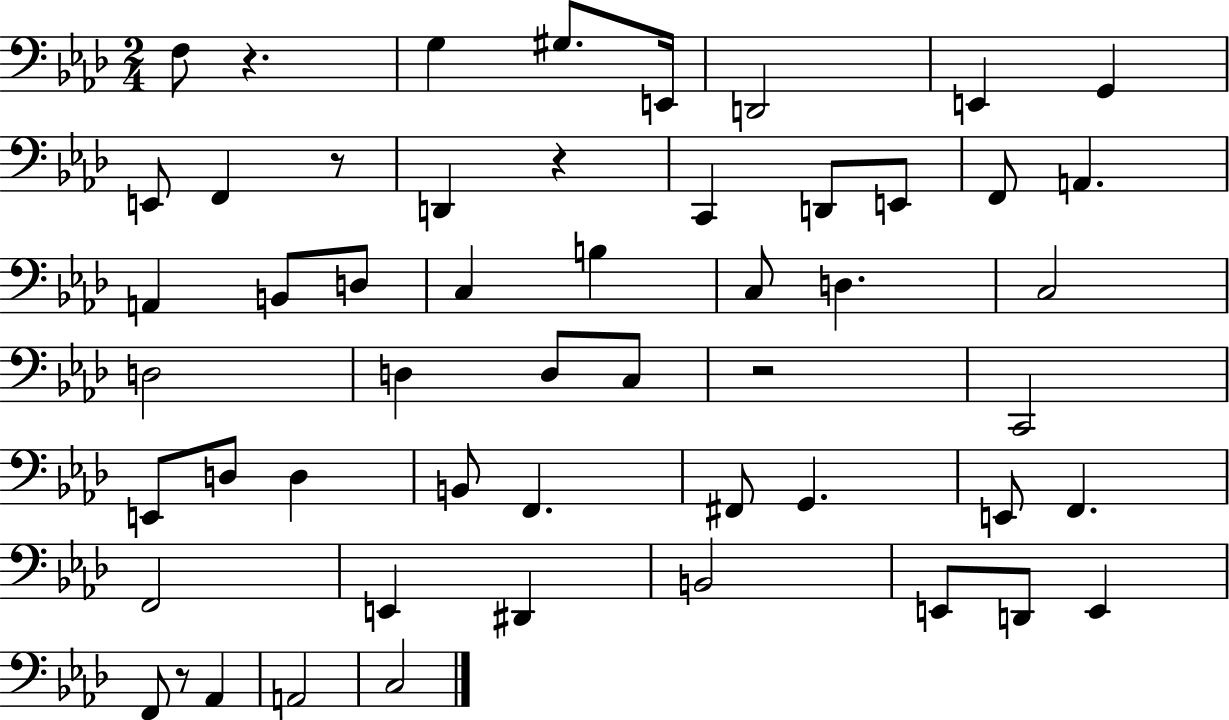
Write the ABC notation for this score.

X:1
T:
M:2/4
L:1/8
K:Ab clef=bass
F, z3 | G,2 ^G,3/2 =E,,/2 | =D,,4 | =E,,2 G,,2 |
=E,, F,,2 z | =D,,2 z2 | C,,2 =D,, =E,, | F,, =A,,3 |
=A,,2 =B,, =D, | C,2 =B,2 | C, =D,3 | C,4 |
=D,4 | =D,2 =D, C, | z4 | C,,4 |
=E,, =D, =D,2 | =B,, F,,3 | ^F,, G,,3 | =E,, F,,3 |
F,,4 | =E,,2 ^D,,2 | =B,,4 | =E,, =D,, =E,,2 |
F,, z A,,2 | =A,,4 | C,4 |]